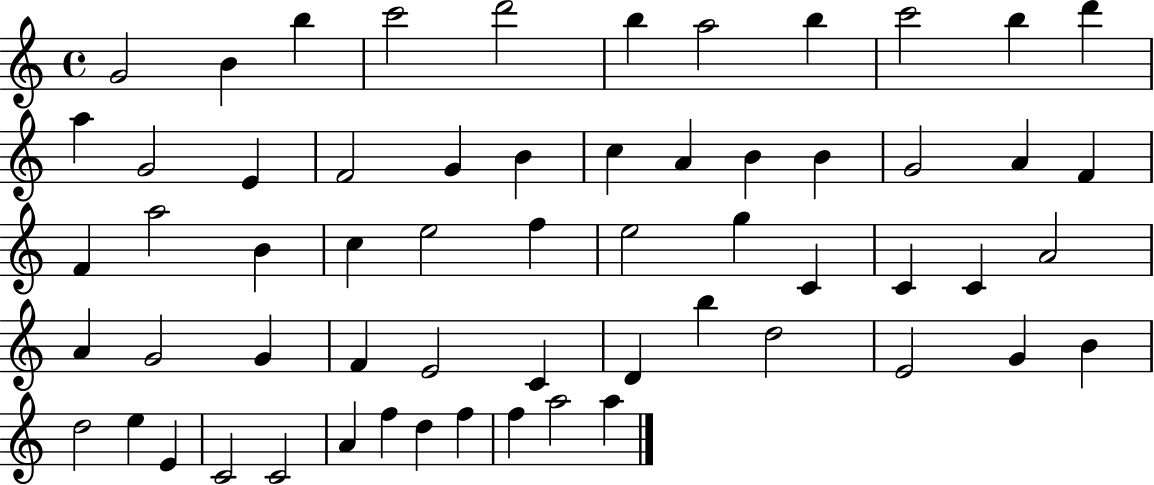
G4/h B4/q B5/q C6/h D6/h B5/q A5/h B5/q C6/h B5/q D6/q A5/q G4/h E4/q F4/h G4/q B4/q C5/q A4/q B4/q B4/q G4/h A4/q F4/q F4/q A5/h B4/q C5/q E5/h F5/q E5/h G5/q C4/q C4/q C4/q A4/h A4/q G4/h G4/q F4/q E4/h C4/q D4/q B5/q D5/h E4/h G4/q B4/q D5/h E5/q E4/q C4/h C4/h A4/q F5/q D5/q F5/q F5/q A5/h A5/q